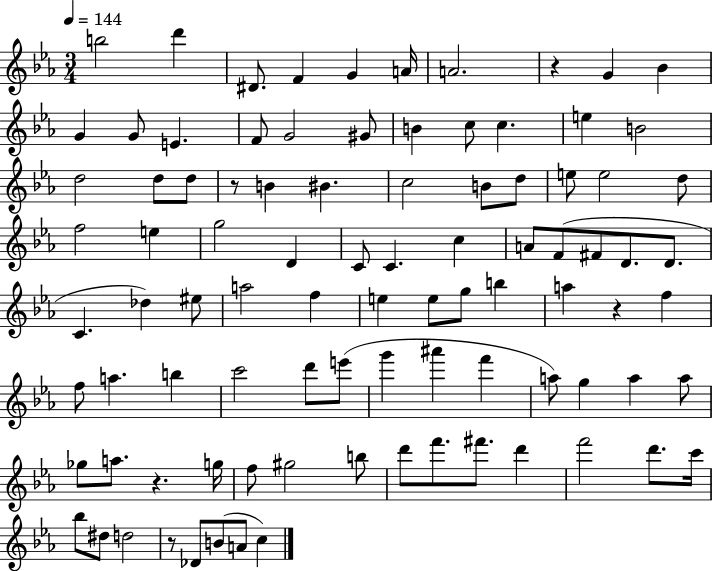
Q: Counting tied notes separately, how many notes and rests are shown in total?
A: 92